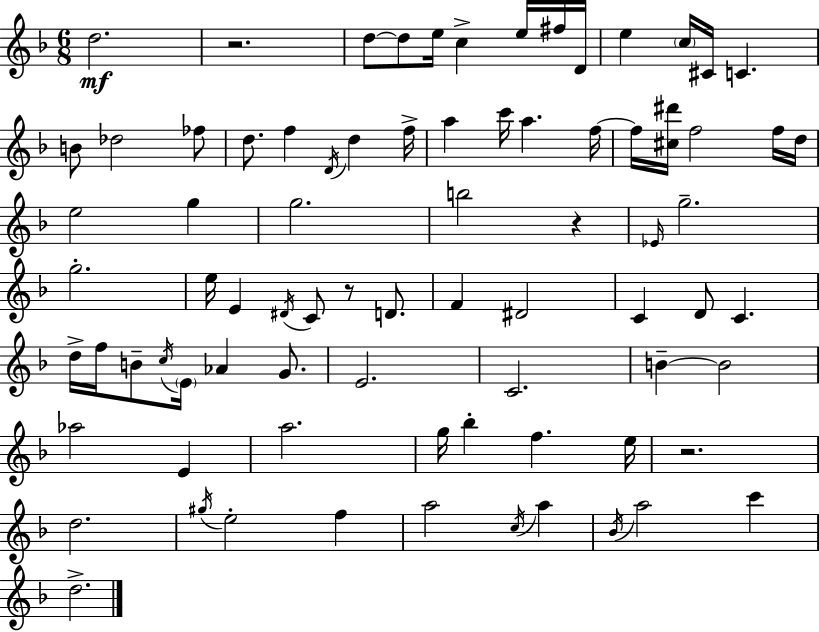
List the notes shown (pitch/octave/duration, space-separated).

D5/h. R/h. D5/e D5/e E5/s C5/q E5/s F#5/s D4/s E5/q C5/s C#4/s C4/q. B4/e Db5/h Fb5/e D5/e. F5/q {D4/s} D5/q F5/s A5/q C6/s A5/q. F5/s F5/s [C#5,D#6]/s F5/h F5/s D5/s E5/h G5/q G5/h. B5/h R/q {Eb4/s} G5/h. G5/h. E5/s E4/q {D#4/s} C4/e R/e D4/e. F4/q D#4/h C4/q D4/e C4/q. D5/s F5/s B4/e {C5/s} E4/s Ab4/q G4/e. E4/h. C4/h. B4/q B4/h Ab5/h E4/q A5/h. G5/s Bb5/q F5/q. E5/s R/h. D5/h. {G#5/s} E5/h F5/q A5/h {C5/s} A5/q {Bb4/s} A5/h C6/q D5/h.